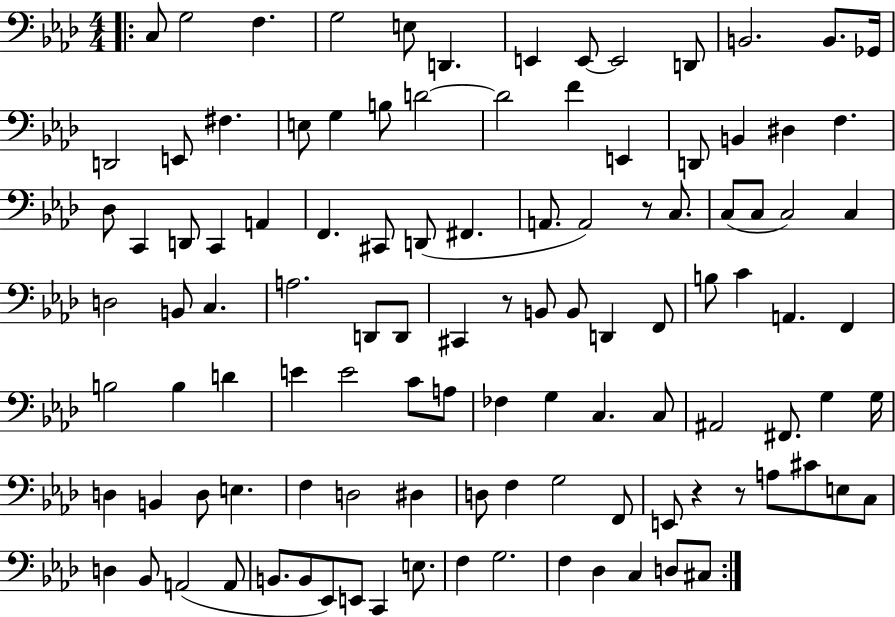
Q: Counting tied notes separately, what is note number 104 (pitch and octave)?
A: C3